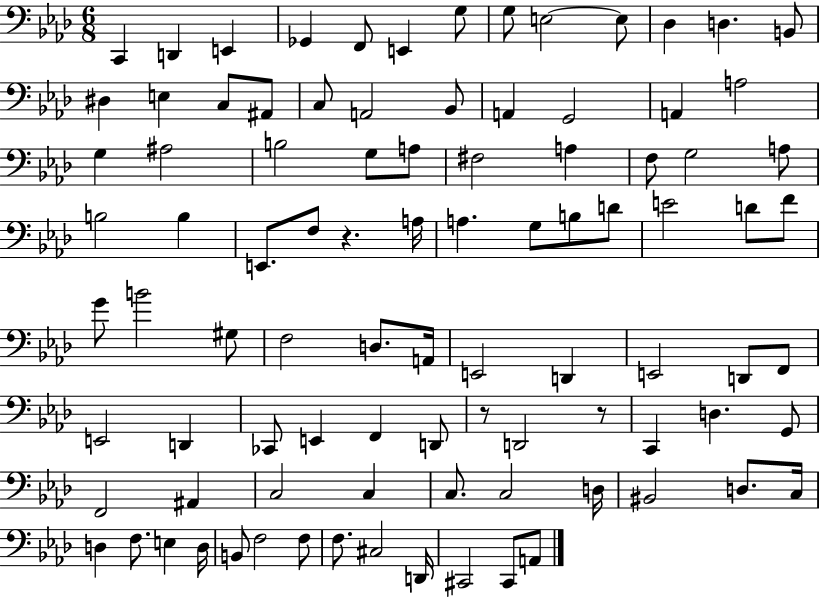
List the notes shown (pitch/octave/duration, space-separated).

C2/q D2/q E2/q Gb2/q F2/e E2/q G3/e G3/e E3/h E3/e Db3/q D3/q. B2/e D#3/q E3/q C3/e A#2/e C3/e A2/h Bb2/e A2/q G2/h A2/q A3/h G3/q A#3/h B3/h G3/e A3/e F#3/h A3/q F3/e G3/h A3/e B3/h B3/q E2/e. F3/e R/q. A3/s A3/q. G3/e B3/e D4/e E4/h D4/e F4/e G4/e B4/h G#3/e F3/h D3/e. A2/s E2/h D2/q E2/h D2/e F2/e E2/h D2/q Cb2/e E2/q F2/q D2/e R/e D2/h R/e C2/q D3/q. G2/e F2/h A#2/q C3/h C3/q C3/e. C3/h D3/s B#2/h D3/e. C3/s D3/q F3/e. E3/q D3/s B2/e F3/h F3/e F3/e. C#3/h D2/s C#2/h C#2/e A2/e